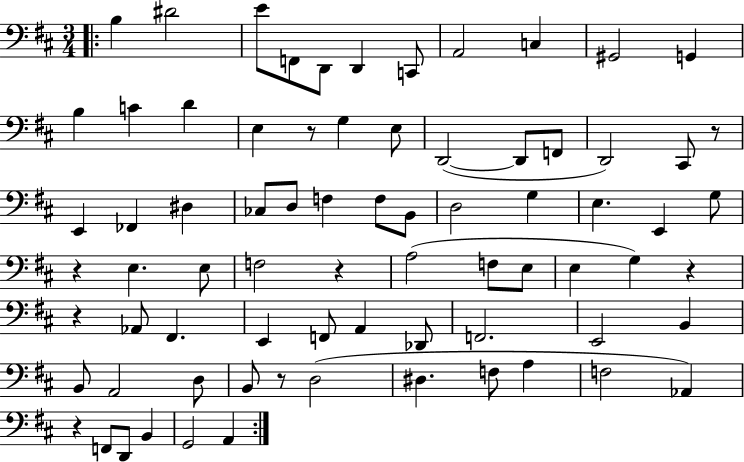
X:1
T:
M:3/4
L:1/8
K:D clef=bass
|: B,2 ^D4 | E =F,, D,, D,,2 =C,, | A,,4 =C,2 | ^G,,4 =G,,2 |
B,2 =C2 D2 | E,2 z G,2 E, | (D,,4- D,, =F,, | D,,4) C,, z |
E,,2 _F,,2 ^D,2 | _C, D, =F,2 =F, B,, | D,4 G,2 | E,3 E,,2 G, |
z2 E,3 E, | =F,4 z2 | (A,4 =F, E, | E,2 G,2) z2 |
z2 _A,, F,,3 | E,,2 =F,, A,,2 _D,, | =F,,6 | E,,4 B,,2 |
B,, A,,4 D, | B,, z (D,4 | ^D,3 =F, A,2 | =F,4 _A,,2) |
z2 =F,, D,, B,,2 | G,,4 A,,2 :|